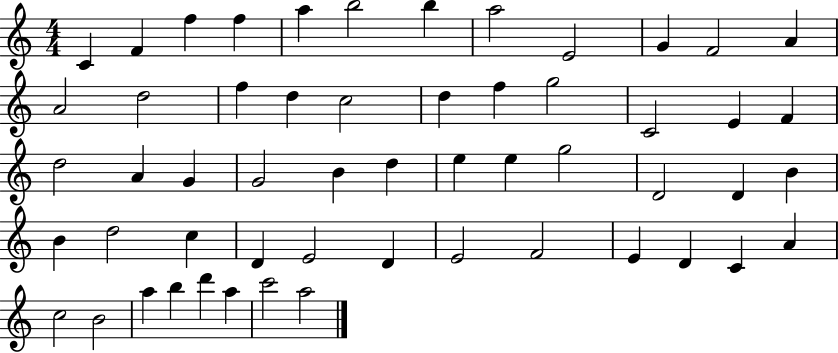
C4/q F4/q F5/q F5/q A5/q B5/h B5/q A5/h E4/h G4/q F4/h A4/q A4/h D5/h F5/q D5/q C5/h D5/q F5/q G5/h C4/h E4/q F4/q D5/h A4/q G4/q G4/h B4/q D5/q E5/q E5/q G5/h D4/h D4/q B4/q B4/q D5/h C5/q D4/q E4/h D4/q E4/h F4/h E4/q D4/q C4/q A4/q C5/h B4/h A5/q B5/q D6/q A5/q C6/h A5/h